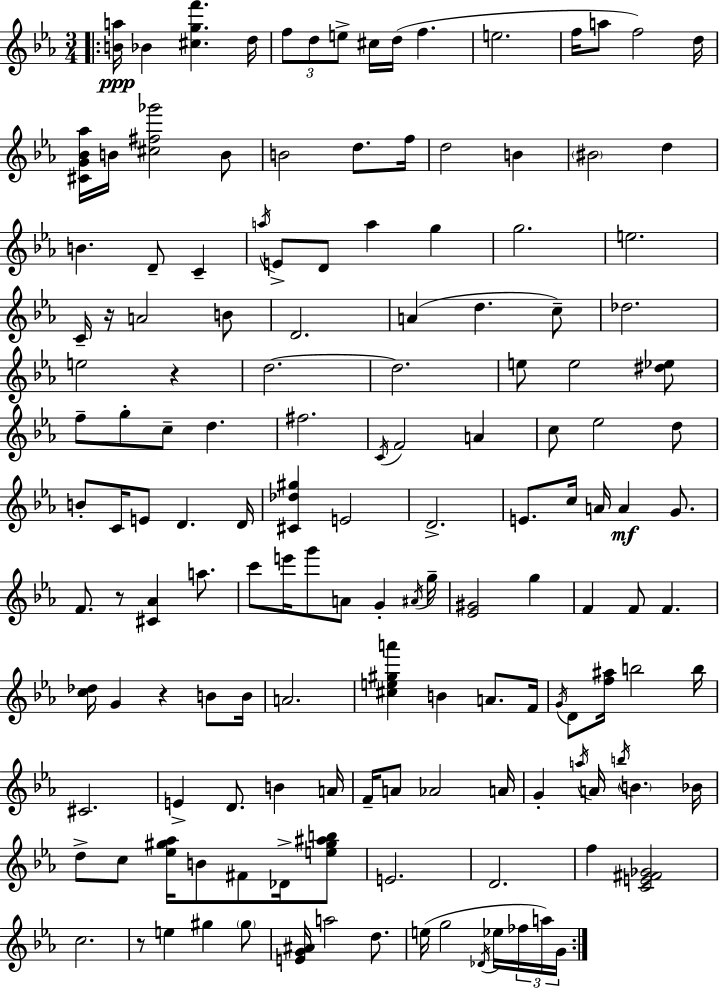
{
  \clef treble
  \numericTimeSignature
  \time 3/4
  \key c \minor
  \repeat volta 2 { \bar ".|:" <b' a''>16\ppp bes'4 <cis'' g'' f'''>4. d''16 | \tuplet 3/2 { f''8 d''8 e''8-> } cis''16 d''16( f''4. | e''2. | f''16 a''8 f''2) d''16 | \break <cis' g' bes' aes''>16 b'16 <cis'' fis'' ges'''>2 b'8 | b'2 d''8. f''16 | d''2 b'4 | \parenthesize bis'2 d''4 | \break b'4. d'8-- c'4-- | \acciaccatura { a''16 } e'8-> d'8 a''4 g''4 | g''2. | e''2. | \break c'16-- r16 a'2 b'8 | d'2. | a'4( d''4. c''8--) | des''2. | \break e''2 r4 | d''2.~ | d''2. | e''8 e''2 <dis'' ees''>8 | \break f''8-- g''8-. c''8-- d''4. | fis''2. | \acciaccatura { c'16 } f'2 a'4 | c''8 ees''2 d''8 | \break b'8-. c'16 e'8 d'4. d'16 | <cis' des'' gis''>4 e'2 | d'2.-> | e'8. c''16 a'16 a'4\mf g'8. | \break f'8. r8 <cis' aes'>4 a''8. | c'''8 e'''16 g'''8 a'8 g'4-. \acciaccatura { ais'16 } g''16-- | <ees' gis'>2 g''4 | f'4 f'8 f'4. | \break <c'' des''>16 g'4 r4 b'8 b'16 | a'2. | <cis'' e'' gis'' a'''>4 b'4 a'8. f'16 | \acciaccatura { g'16 } d'8 <f'' ais''>16 b''2 b''16 | \break cis'2. | e'4-> d'8. b'4 a'16 | f'16-- a'8 aes'2 a'16 | g'4-. \acciaccatura { a''16 } a'16 \acciaccatura { b''16 } \parenthesize b'4. bes'16 | \break d''8-> c''8 <ees'' gis'' aes''>16 b'8 fis'8 des'16-> <e'' gis'' ais'' b''>8 | e'2. | d'2. | f''4 <c' e' fis' ges'>2 | \break c''2. | r8 e''4 gis''4 \parenthesize gis''8 | <e' g' ais'>16 a''2 d''8. | e''16( g''2 \acciaccatura { des'16 } ees''16 \tuplet 3/2 { fes''16 a''16) g'16 } | \break }
}